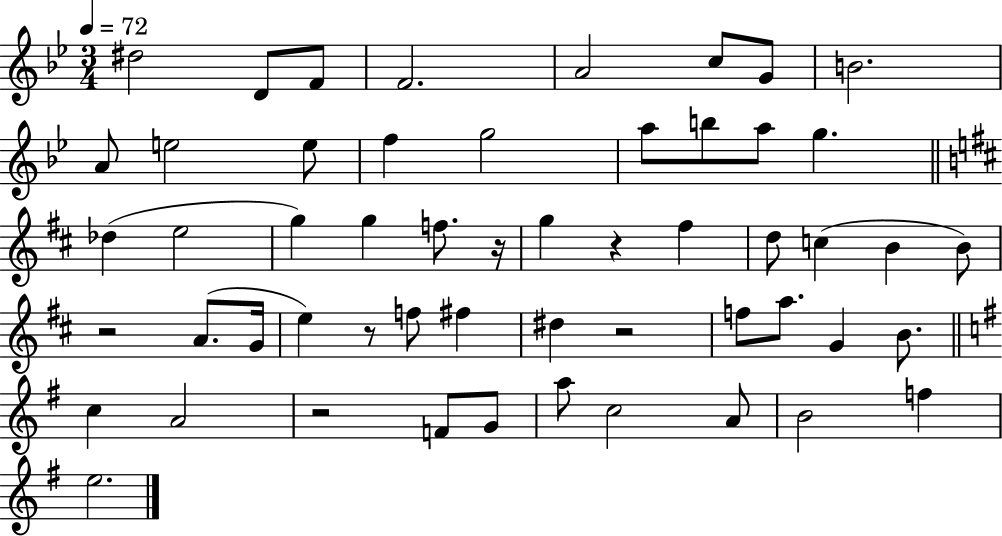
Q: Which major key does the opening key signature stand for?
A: Bb major